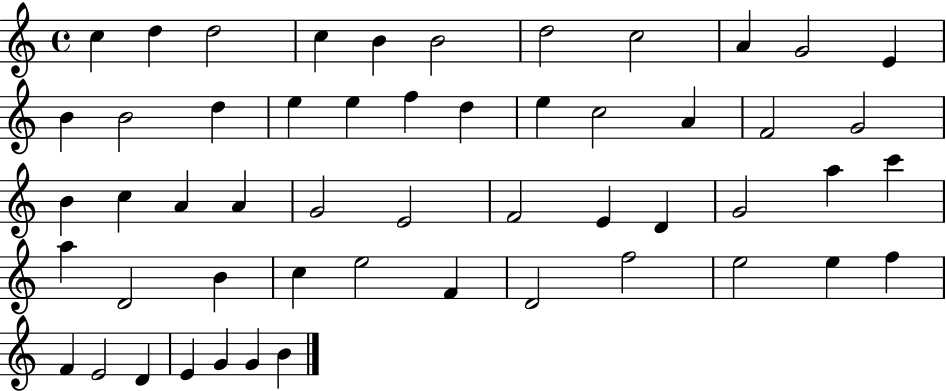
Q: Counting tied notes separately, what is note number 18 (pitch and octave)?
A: D5